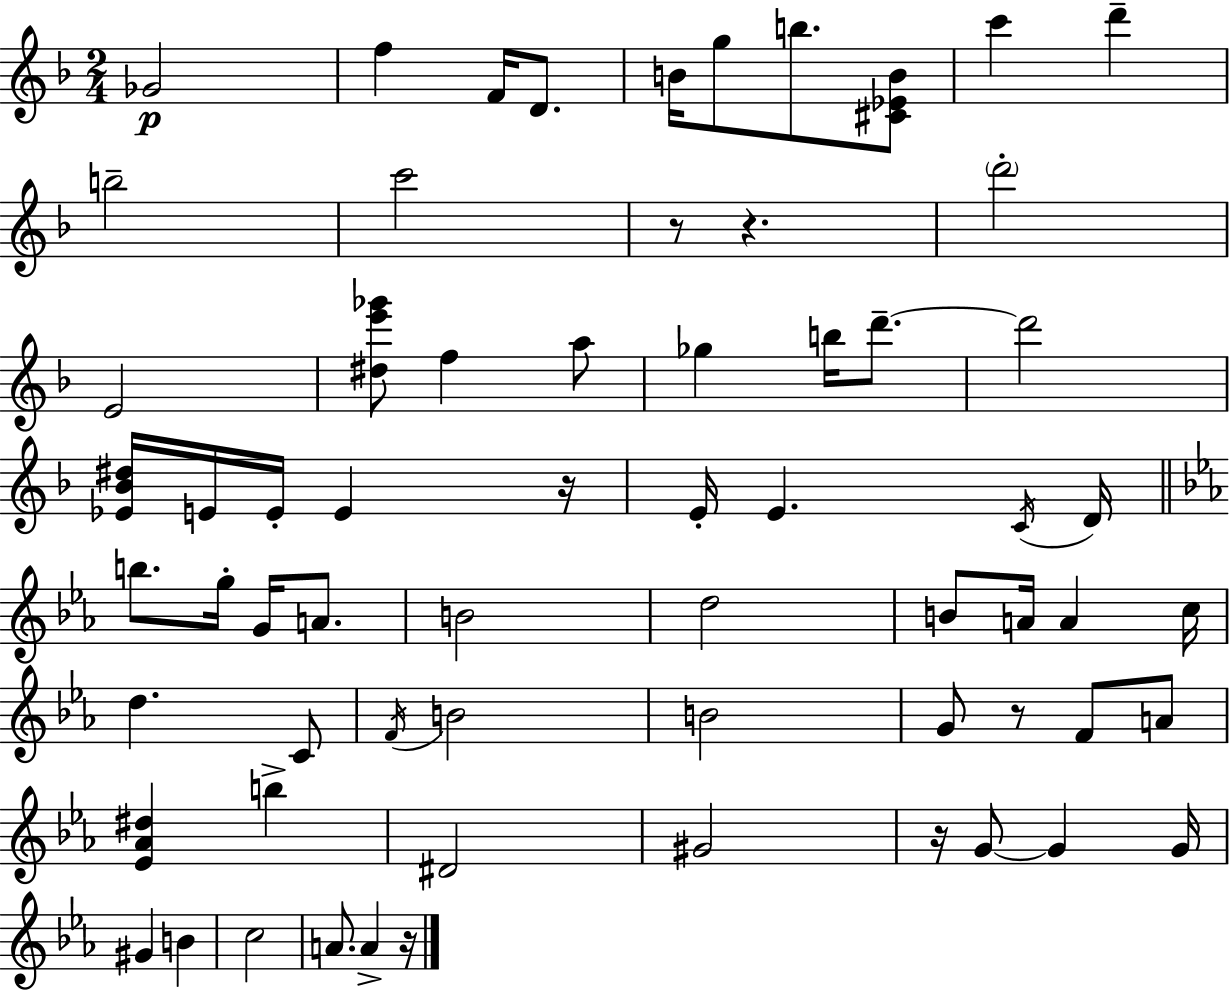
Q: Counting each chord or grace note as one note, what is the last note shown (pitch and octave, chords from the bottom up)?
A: A4